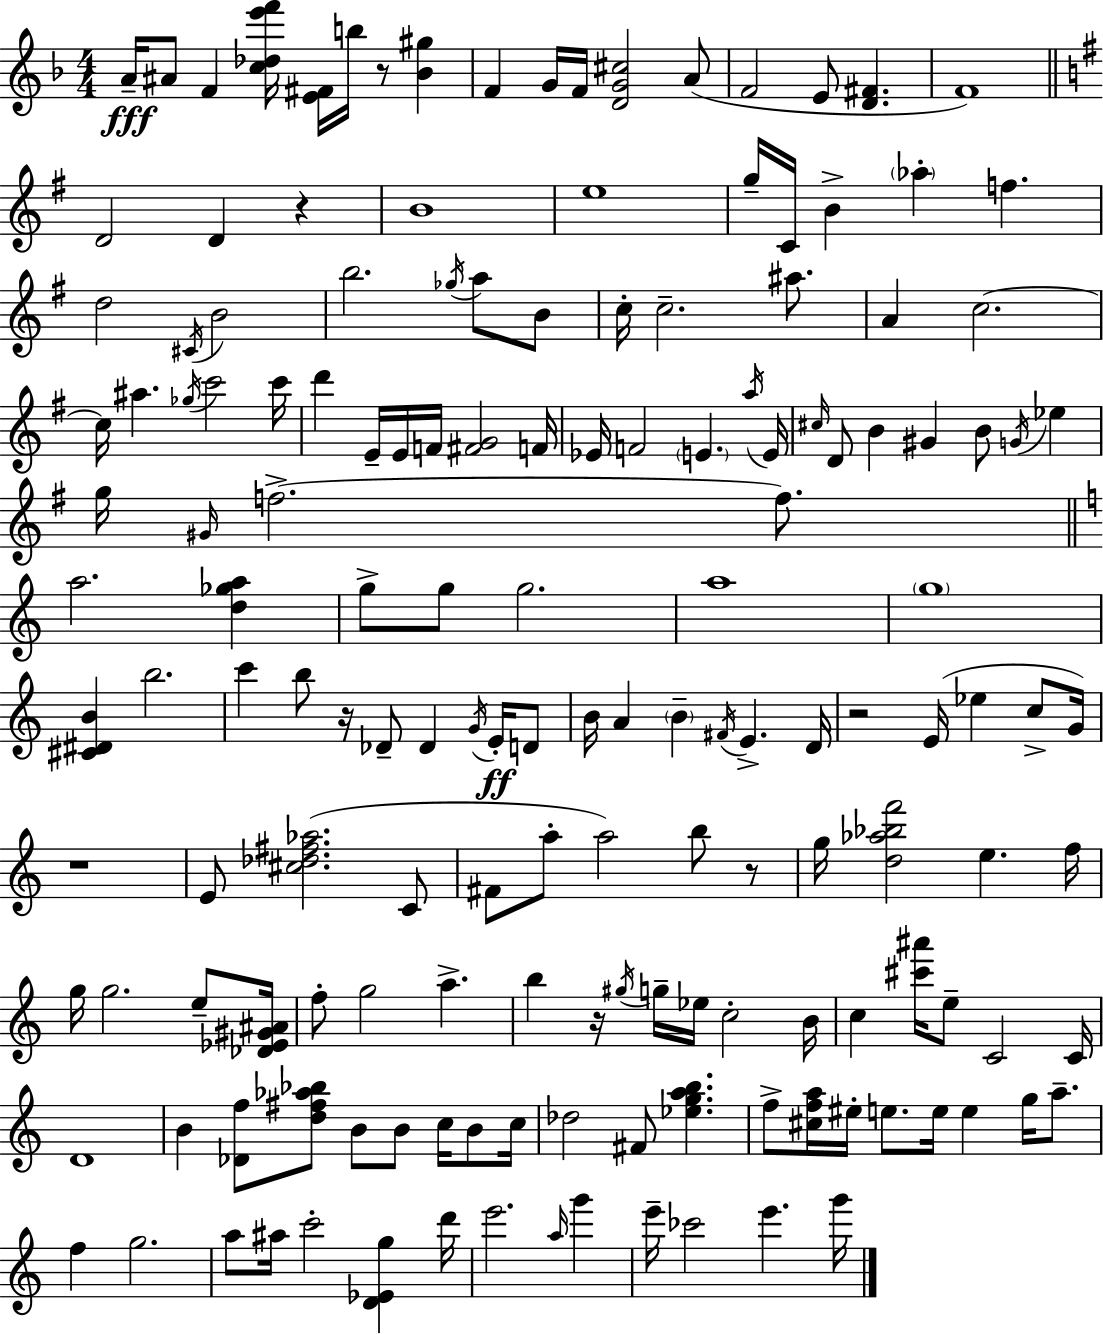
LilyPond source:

{
  \clef treble
  \numericTimeSignature
  \time 4/4
  \key f \major
  a'16--\fff ais'8 f'4 <c'' des'' e''' f'''>16 <e' fis'>16 b''16 r8 <bes' gis''>4 | f'4 g'16 f'16 <d' g' cis''>2 a'8( | f'2 e'8 <d' fis'>4. | f'1) | \break \bar "||" \break \key g \major d'2 d'4 r4 | b'1 | e''1 | g''16-- c'16 b'4-> \parenthesize aes''4-. f''4. | \break d''2 \acciaccatura { cis'16 } b'2 | b''2. \acciaccatura { ges''16 } a''8 b'8 | c''16-. c''2.-- ais''8. | a'4 c''2.~ | \break c''16 ais''4. \acciaccatura { ges''16 } c'''2 c'''16 | d'''4 e'16-- e'16 f'16 <fis' g'>2 f'16 | ees'16 f'2 \parenthesize e'4. \acciaccatura { a''16 } e'16 | \grace { cis''16 } d'8 b'4 gis'4 b'8 \acciaccatura { g'16 } ees''4 | \break g''16 \grace { gis'16 } f''2.->~ f''8. | \bar "||" \break \key c \major a''2. <d'' ges'' a''>4 | g''8-> g''8 g''2. | a''1 | \parenthesize g''1 | \break <cis' dis' b'>4 b''2. | c'''4 b''8 r16 des'8-- des'4 \acciaccatura { g'16 }\ff e'16-. d'8 | b'16 a'4 \parenthesize b'4-- \acciaccatura { fis'16 } e'4.-> d'16 | r2 e'16( ees''4 c''8-> g'16) | \break r1 | e'8 <cis'' des'' fis'' aes''>2.( c'8 | fis'8 a''8-. a''2) b''8 r8 | g''16 <d'' aes'' bes'' f'''>2 e''4. f''16 | \break g''16 g''2. e''8-- <des' ees' gis' ais'>16 | f''8-. g''2 a''4.-> | b''4 r16 \acciaccatura { gis''16 } g''16-- ees''16 c''2-. b'16 | c''4 <cis''' ais'''>16 e''8-- c'2 c'16 | \break d'1 | b'4 <des' f''>8 <d'' fis'' aes'' bes''>8 b'8 b'8 c''16 b'8 c''16 | des''2 fis'8 <ees'' g'' a'' b''>4. | f''8-> <cis'' f'' a''>16 eis''16-. e''8. e''16 e''4 g''16 a''8.-- | \break f''4 g''2. | a''8 ais''16 c'''2-. <d' ees' g''>4 d'''16 | e'''2. \grace { a''16 } g'''4 | e'''16-- ces'''2 e'''4. g'''16 | \break \bar "|."
}